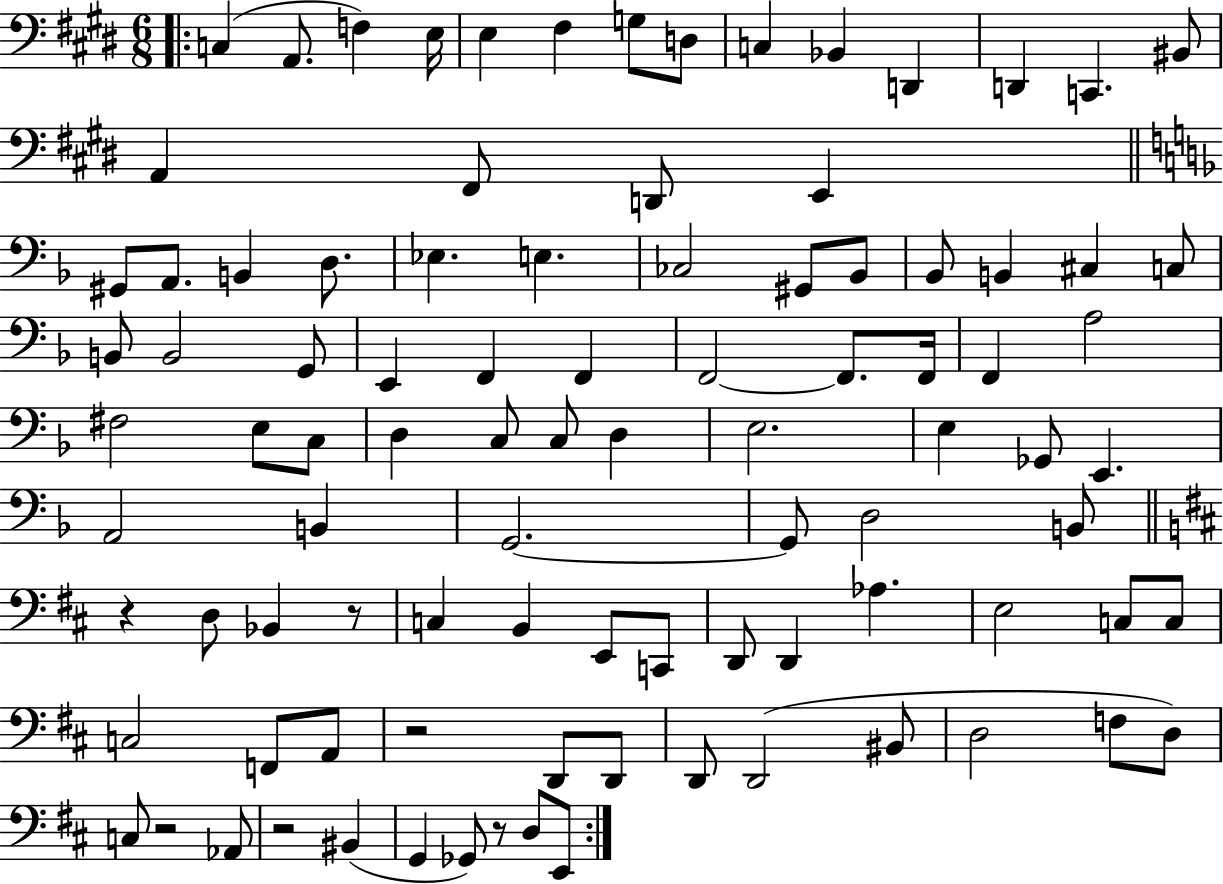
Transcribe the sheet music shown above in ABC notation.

X:1
T:
M:6/8
L:1/8
K:E clef=bass
|: (=C,2 A,,3/2 =F,2) E,/2 | E,2 F,2 =G, =D, | =C,2 _B,,2 =D,,2 | =D,,2 =C,,3 ^B,, |
A,,2 F,, =D,, E,,2 ||
K:F clef=bass
^G,, A,,3/2 =B,,2 D,3/2 | _E,3 =E,3 | _C,4 ^G,, B,, | B,, =B,,2 ^C,2 =C, |
=B,, =B,,4 G,, | E,,2 F,,2 F,,2 | F,,4- F,,3/2 F,,/2 | F,,2 A,4 |
^F,4 E, C, | D,2 C, C, D,2 | E,6 | E,2 _G,, E,,3 |
A,,4 =B,,2 | G,,6- | G,, D,4 =B,, ||
K:Bm clef=bass
z2 D, _B,,2 z | =C,2 B,,2 E,, =C,, | D,, D,,2 _A,3 | E,4 =C, =C, |
=C,4 =F,, A,, | z4 D,, D,, | D,, (D,,4 ^B,, | D,4 =F, D,) |
=C, z4 _A,, | z4 (^B,,2 | G,,2 _G,,) z D, E,, :|